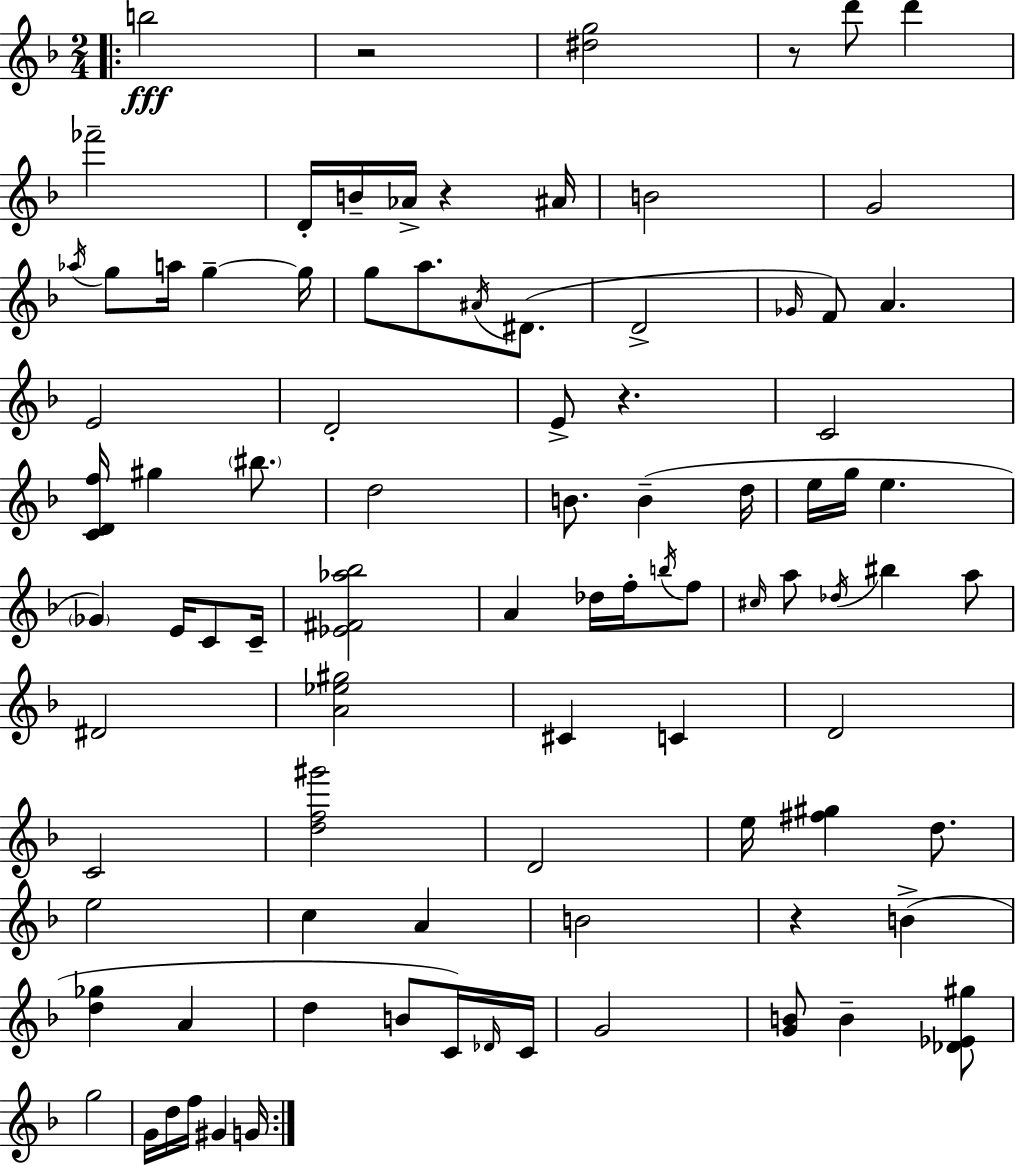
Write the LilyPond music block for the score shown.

{
  \clef treble
  \numericTimeSignature
  \time 2/4
  \key d \minor
  \repeat volta 2 { \bar ".|:" b''2\fff | r2 | <dis'' g''>2 | r8 d'''8 d'''4 | \break fes'''2-- | d'16-. b'16-- aes'16-> r4 ais'16 | b'2 | g'2 | \break \acciaccatura { aes''16 } g''8 a''16 g''4--~ g''16 | g''8 a''8. \acciaccatura { ais'16 }( dis'8. | d'2-> | \grace { ges'16 } f'8) a'4. | \break e'2 | d'2-. | e'8-> r4. | c'2 | \break <c' d' f''>16 gis''4 \parenthesize bis''8. | d''2 | b'8. b'4--( d''16 | e''16 g''16 e''4. | \break \parenthesize ges'4) e'16 c'8 c'16-- | <ees' fis' aes'' bes''>2 | a'4 des''16 f''16-. \acciaccatura { b''16 } f''8 | \grace { cis''16 } a''8 \acciaccatura { des''16 } bis''4 a''8 | \break dis'2 | <a' ees'' gis''>2 | cis'4 c'4 | d'2 | \break c'2 | <d'' f'' gis'''>2 | d'2 | e''16 <fis'' gis''>4 d''8. | \break e''2 | c''4 a'4 | b'2 | r4 b'4->( | \break <d'' ges''>4 a'4 | d''4 b'8 c'16) \grace { des'16 } c'16 | g'2 | <g' b'>8 b'4-- <des' ees' gis''>8 | \break g''2 | g'16 d''16 f''16 gis'4 g'16 | }
}